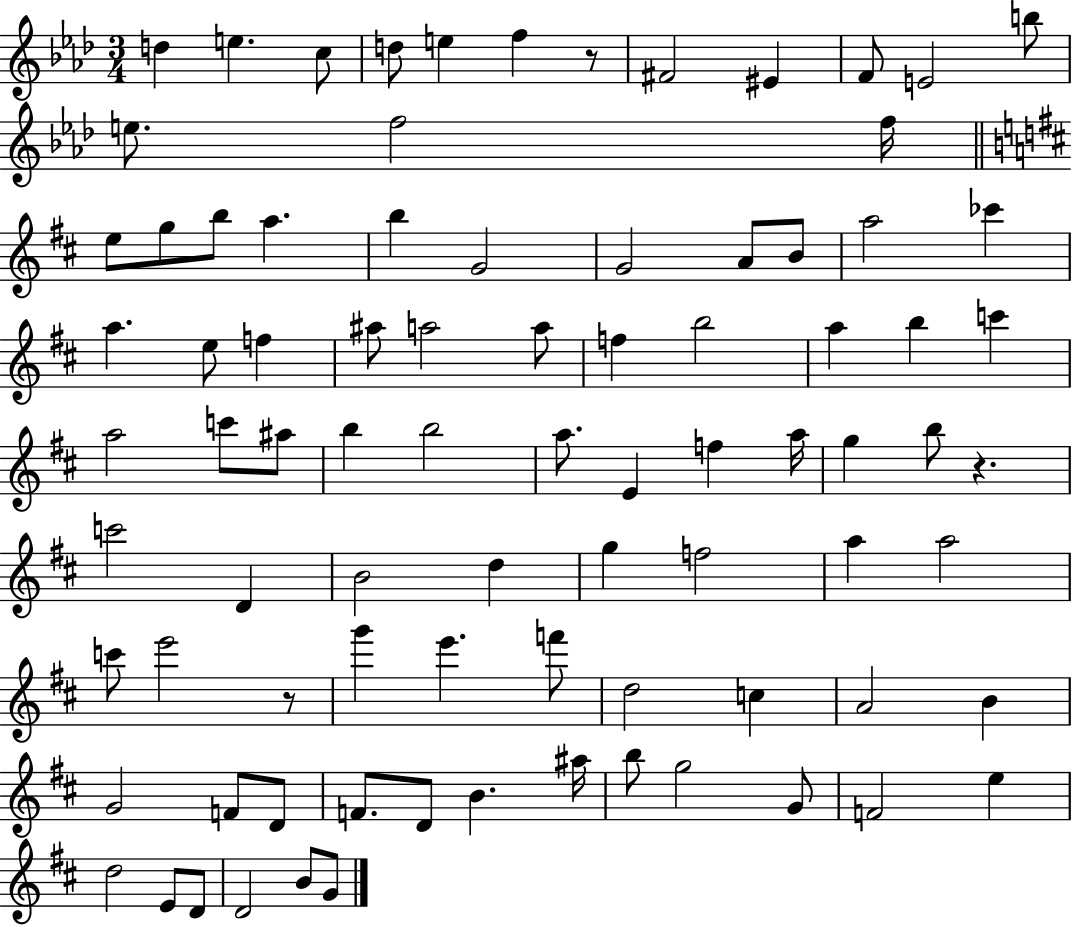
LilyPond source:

{
  \clef treble
  \numericTimeSignature
  \time 3/4
  \key aes \major
  d''4 e''4. c''8 | d''8 e''4 f''4 r8 | fis'2 eis'4 | f'8 e'2 b''8 | \break e''8. f''2 f''16 | \bar "||" \break \key d \major e''8 g''8 b''8 a''4. | b''4 g'2 | g'2 a'8 b'8 | a''2 ces'''4 | \break a''4. e''8 f''4 | ais''8 a''2 a''8 | f''4 b''2 | a''4 b''4 c'''4 | \break a''2 c'''8 ais''8 | b''4 b''2 | a''8. e'4 f''4 a''16 | g''4 b''8 r4. | \break c'''2 d'4 | b'2 d''4 | g''4 f''2 | a''4 a''2 | \break c'''8 e'''2 r8 | g'''4 e'''4. f'''8 | d''2 c''4 | a'2 b'4 | \break g'2 f'8 d'8 | f'8. d'8 b'4. ais''16 | b''8 g''2 g'8 | f'2 e''4 | \break d''2 e'8 d'8 | d'2 b'8 g'8 | \bar "|."
}